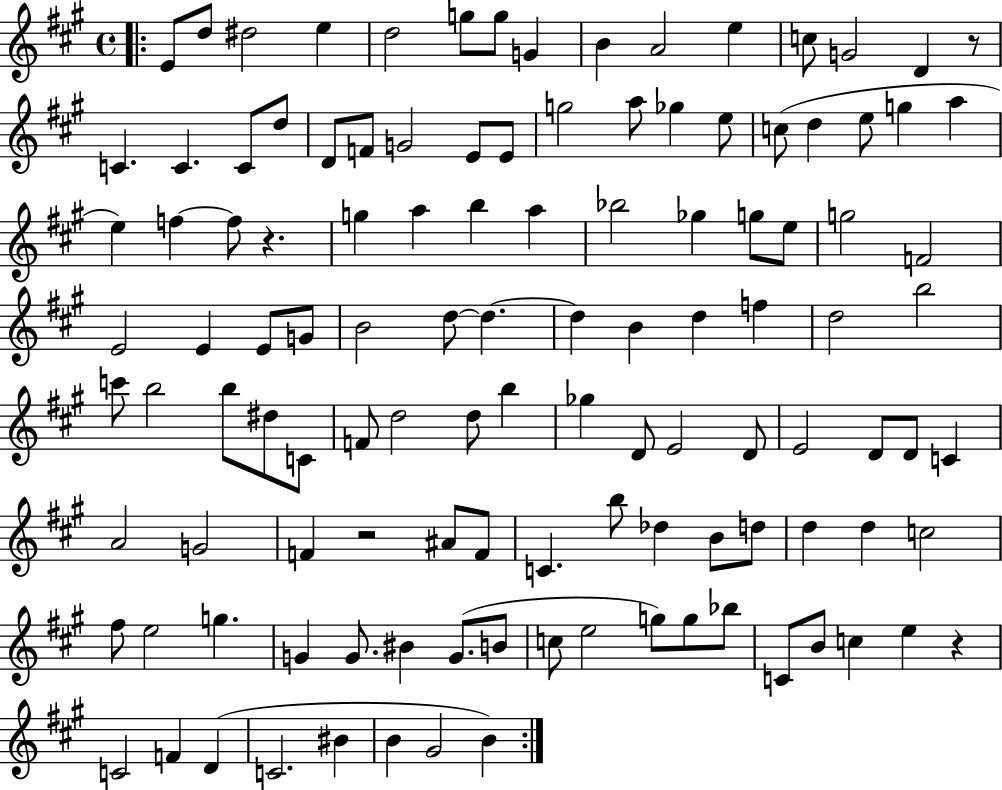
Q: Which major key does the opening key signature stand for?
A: A major